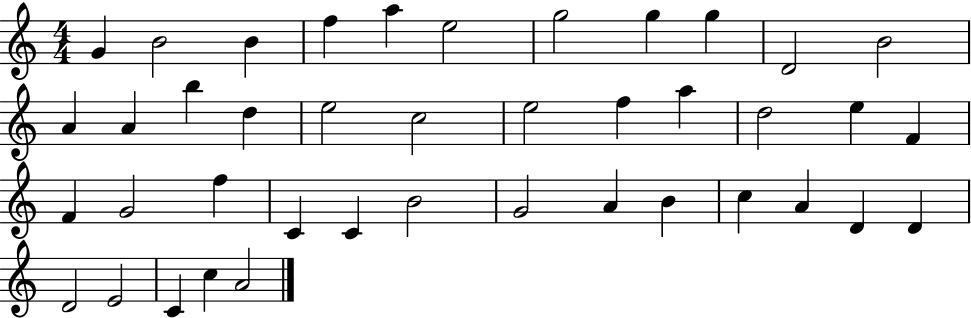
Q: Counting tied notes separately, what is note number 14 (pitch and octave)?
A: B5